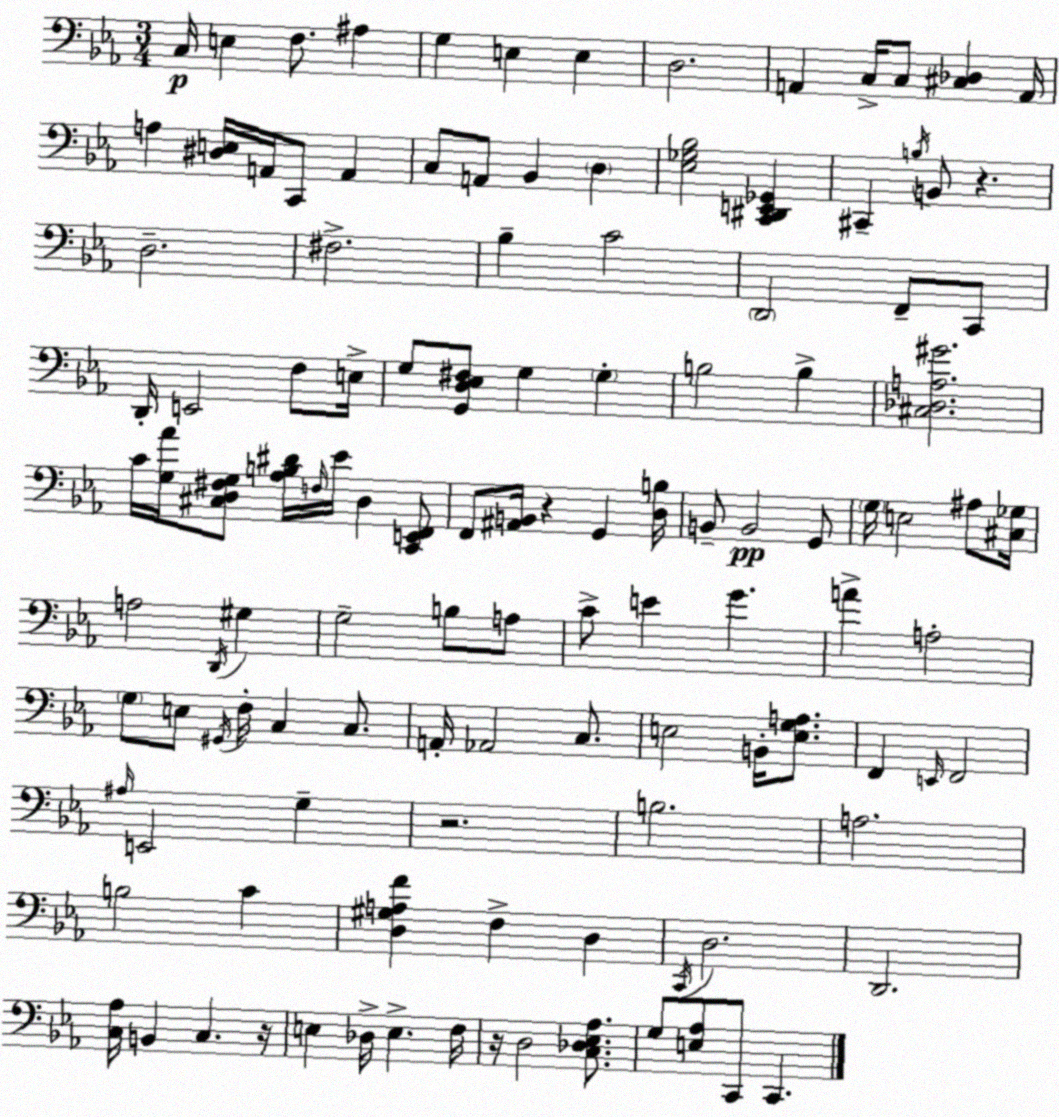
X:1
T:
M:3/4
L:1/8
K:Eb clef=bass
!p!C,/2 =E,2 F,3/2 ^A,2 | G,2 =E,2 =E,2 | D,6 | =A,,2 !accent!C,/2 C, [^C,_D,]2 =A,,/2 |
=A,2 [^D,=E,]/2 =A,,/2 C,, =A,,2 | C, =A,, B,,2 D,2 | [E,_G,B,]4 [C,,^D,,=E,,_G,,]2 | !tenuto!^C,,2 {/=B,/2} =B,, z3 |
!tenuto!D,6 | !accent!^F,6 | !tenuto!B,2 C4 | D,,4 !tenuto!F,, C,, |
.D,,/2 =E,,4 F, !accent!=E,/2 | G, [G,,D,E,^F,] G,2 .G,2 | =B,4 !accent!=B,2 | [^C,_D,=A,^G]6 |
C/2 [G,A]/2 [^C,D,^F,G,] [A,=B,^D]/2 {=F,/2} E/2 =D,2 [=C,,=E,,=F,,] | F,, [^A,,=B,,]/2 z2 G,,2 [D,=B,]/2 | !tenuto!=B,, !pp!=B,,4 G,, | G,/2 =E,4 ^A, [^C,_G,]/2 |
=A,4 {/D,,/2} ^G,2 | !tenuto!G,4 =B, =A, | !accent!C =E2 G3 | !accent!=A2 .=A,4 |
G, =E, {/^G,,/2} .F,/2 C,2 C,3/2 | .=A,,/2 _A,,4 C,3/2 | =E,4 .=B,,/2 [=E,G,=A,]3/2 | F,,2 {=E,,/2} F,,4 |
{^A,/2} =E,,4 !tenuto!G,2 | z6 | =B,6 | =A,6 |
=B,4 C2 | [D,^G,=A,F]2 !accent!F,2 D,2 | {/C,,/2} D,6 | D,,6 |
[C,A,]/2 =B,,2 C,3 z/2 | =E,2 !accent!_D,/2 !accent!=E,3 F,/2 | z/2 D,4 [C,_D,E,A,]3/2 | G, [=E,A,] C,, C,,3 |]